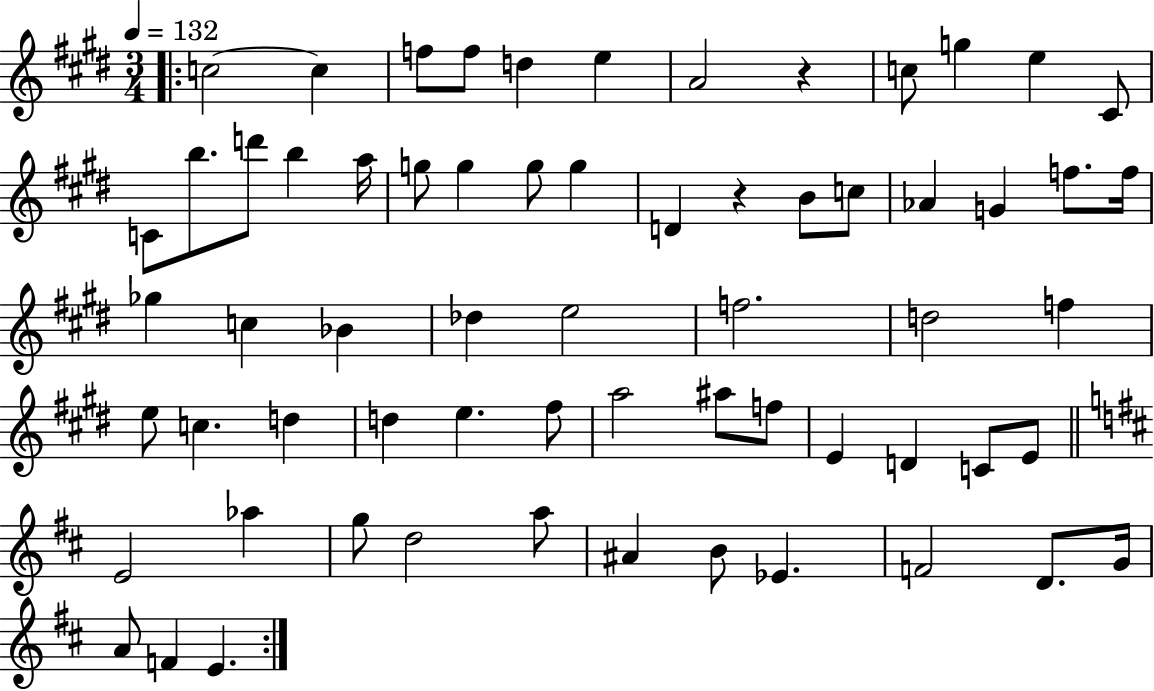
C5/h C5/q F5/e F5/e D5/q E5/q A4/h R/q C5/e G5/q E5/q C#4/e C4/e B5/e. D6/e B5/q A5/s G5/e G5/q G5/e G5/q D4/q R/q B4/e C5/e Ab4/q G4/q F5/e. F5/s Gb5/q C5/q Bb4/q Db5/q E5/h F5/h. D5/h F5/q E5/e C5/q. D5/q D5/q E5/q. F#5/e A5/h A#5/e F5/e E4/q D4/q C4/e E4/e E4/h Ab5/q G5/e D5/h A5/e A#4/q B4/e Eb4/q. F4/h D4/e. G4/s A4/e F4/q E4/q.